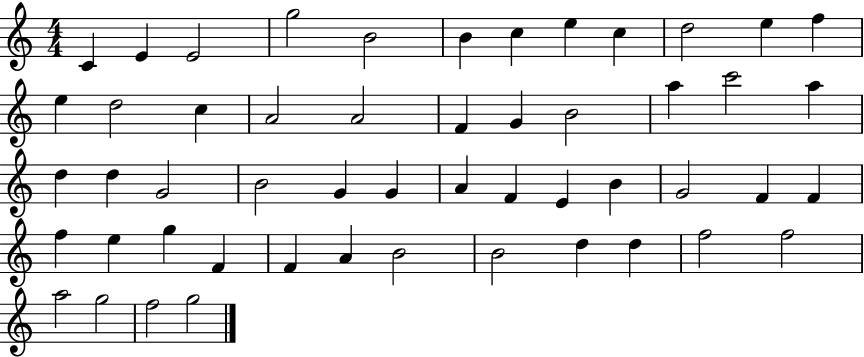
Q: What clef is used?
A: treble